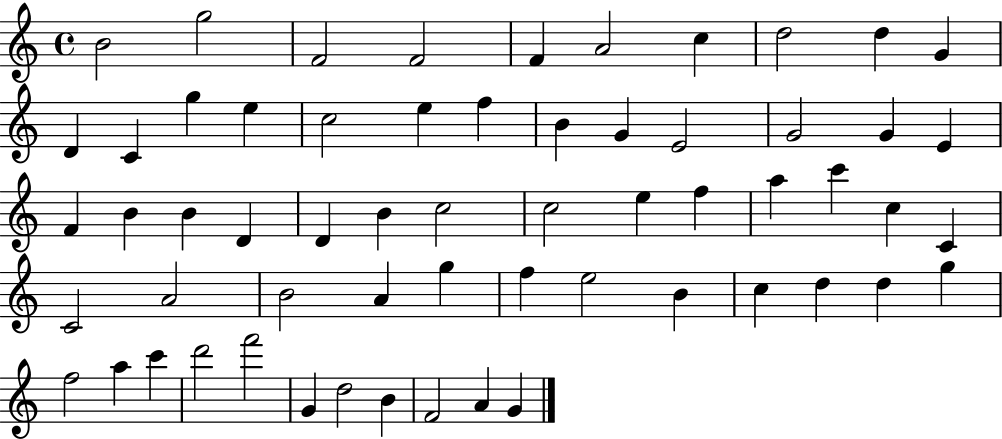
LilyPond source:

{
  \clef treble
  \time 4/4
  \defaultTimeSignature
  \key c \major
  b'2 g''2 | f'2 f'2 | f'4 a'2 c''4 | d''2 d''4 g'4 | \break d'4 c'4 g''4 e''4 | c''2 e''4 f''4 | b'4 g'4 e'2 | g'2 g'4 e'4 | \break f'4 b'4 b'4 d'4 | d'4 b'4 c''2 | c''2 e''4 f''4 | a''4 c'''4 c''4 c'4 | \break c'2 a'2 | b'2 a'4 g''4 | f''4 e''2 b'4 | c''4 d''4 d''4 g''4 | \break f''2 a''4 c'''4 | d'''2 f'''2 | g'4 d''2 b'4 | f'2 a'4 g'4 | \break \bar "|."
}